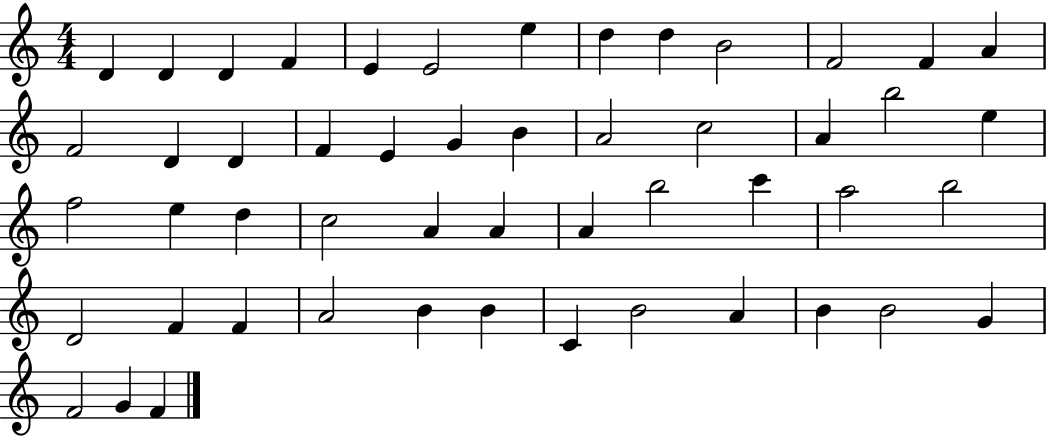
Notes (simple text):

D4/q D4/q D4/q F4/q E4/q E4/h E5/q D5/q D5/q B4/h F4/h F4/q A4/q F4/h D4/q D4/q F4/q E4/q G4/q B4/q A4/h C5/h A4/q B5/h E5/q F5/h E5/q D5/q C5/h A4/q A4/q A4/q B5/h C6/q A5/h B5/h D4/h F4/q F4/q A4/h B4/q B4/q C4/q B4/h A4/q B4/q B4/h G4/q F4/h G4/q F4/q